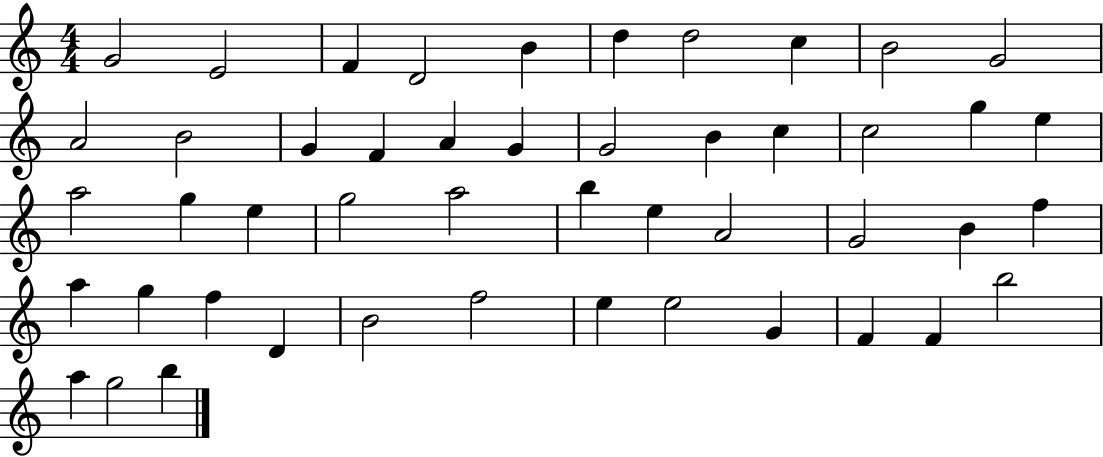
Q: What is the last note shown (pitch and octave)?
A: B5